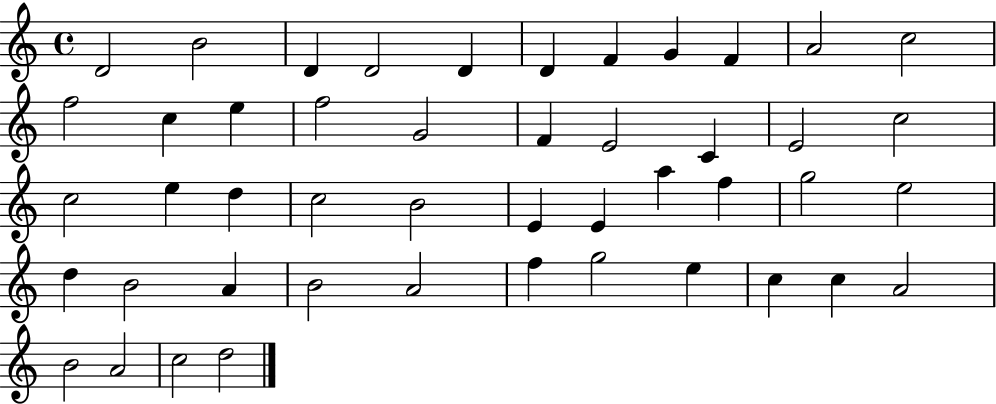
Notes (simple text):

D4/h B4/h D4/q D4/h D4/q D4/q F4/q G4/q F4/q A4/h C5/h F5/h C5/q E5/q F5/h G4/h F4/q E4/h C4/q E4/h C5/h C5/h E5/q D5/q C5/h B4/h E4/q E4/q A5/q F5/q G5/h E5/h D5/q B4/h A4/q B4/h A4/h F5/q G5/h E5/q C5/q C5/q A4/h B4/h A4/h C5/h D5/h